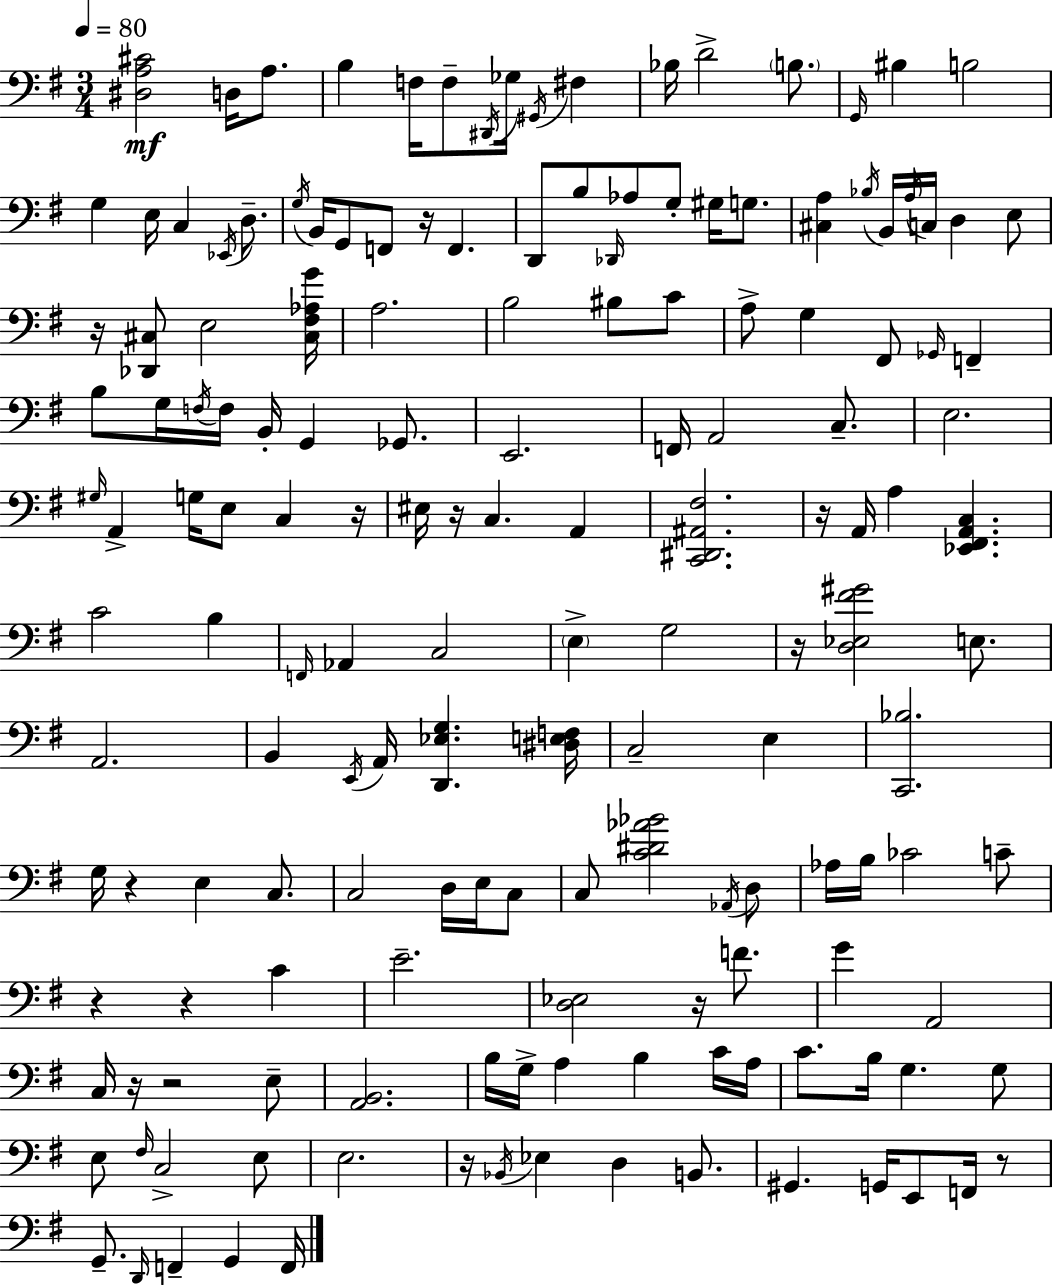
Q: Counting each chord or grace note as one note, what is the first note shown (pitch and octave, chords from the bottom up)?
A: [D#3,A3,C#4]